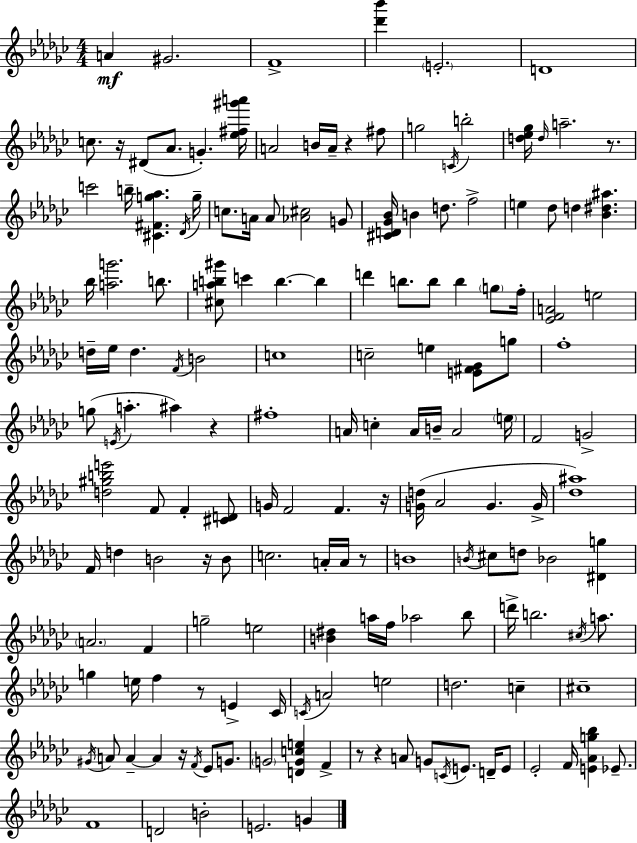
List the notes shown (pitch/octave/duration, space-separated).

A4/q G#4/h. F4/w [Db6,Bb6]/q E4/h. D4/w C5/e. R/s D#4/e Ab4/e. G4/q. [Eb5,F#5,G#6,A6]/s A4/h B4/s A4/s R/q F#5/e G5/h {C4/s} B5/h [D5,Eb5,Gb5]/s {D5/s} A5/h. R/e. C6/h B5/s [C#4,F#4,G5,Ab5]/q. {Db4/s} G5/s C5/e. A4/s A4/e [Ab4,C#5]/h G4/e [C#4,D4,Gb4,Bb4]/s B4/q D5/e. F5/h E5/q Db5/e D5/q [Bb4,D#5,A#5]/q. Bb5/s [A5,G6]/h. B5/e. [C#5,A5,B5,G#6]/e C6/q B5/q. B5/q D6/q B5/e. B5/e B5/q G5/e F5/s [Eb4,F4,A4]/h E5/h D5/s Eb5/s D5/q. {F4/s} B4/h C5/w C5/h E5/q [E4,F#4,Gb4]/e G5/e F5/w G5/e {E4/s} A5/q. A#5/q R/q F#5/w A4/s C5/q A4/s B4/s A4/h E5/s F4/h G4/h [D5,G#5,B5,E6]/h F4/e F4/q [C#4,D4]/e G4/s F4/h F4/q. R/s [G4,D5]/s Ab4/h G4/q. G4/s [Db5,A#5]/w F4/s D5/q B4/h R/s B4/e C5/h. A4/s A4/s R/e B4/w {B4/s} C#5/e D5/e Bb4/h [D#4,G5]/q A4/h. F4/q G5/h E5/h [B4,D#5]/q A5/s F5/s Ab5/h Bb5/e D6/s B5/h. {C#5/s} A5/e. G5/q E5/s F5/q R/e E4/q Cb4/s {C4/s} A4/h E5/h D5/h. C5/q C#5/w {G#4/s} A4/e A4/q A4/q R/s {F4/s} Eb4/e G4/e. G4/h [D4,G4,C5,E5]/q F4/q R/e R/q A4/e G4/e {C4/s} E4/e. D4/s E4/e Eb4/h F4/s [E4,Ab4,G5,Bb5]/q Eb4/e. F4/w D4/h B4/h E4/h. G4/q